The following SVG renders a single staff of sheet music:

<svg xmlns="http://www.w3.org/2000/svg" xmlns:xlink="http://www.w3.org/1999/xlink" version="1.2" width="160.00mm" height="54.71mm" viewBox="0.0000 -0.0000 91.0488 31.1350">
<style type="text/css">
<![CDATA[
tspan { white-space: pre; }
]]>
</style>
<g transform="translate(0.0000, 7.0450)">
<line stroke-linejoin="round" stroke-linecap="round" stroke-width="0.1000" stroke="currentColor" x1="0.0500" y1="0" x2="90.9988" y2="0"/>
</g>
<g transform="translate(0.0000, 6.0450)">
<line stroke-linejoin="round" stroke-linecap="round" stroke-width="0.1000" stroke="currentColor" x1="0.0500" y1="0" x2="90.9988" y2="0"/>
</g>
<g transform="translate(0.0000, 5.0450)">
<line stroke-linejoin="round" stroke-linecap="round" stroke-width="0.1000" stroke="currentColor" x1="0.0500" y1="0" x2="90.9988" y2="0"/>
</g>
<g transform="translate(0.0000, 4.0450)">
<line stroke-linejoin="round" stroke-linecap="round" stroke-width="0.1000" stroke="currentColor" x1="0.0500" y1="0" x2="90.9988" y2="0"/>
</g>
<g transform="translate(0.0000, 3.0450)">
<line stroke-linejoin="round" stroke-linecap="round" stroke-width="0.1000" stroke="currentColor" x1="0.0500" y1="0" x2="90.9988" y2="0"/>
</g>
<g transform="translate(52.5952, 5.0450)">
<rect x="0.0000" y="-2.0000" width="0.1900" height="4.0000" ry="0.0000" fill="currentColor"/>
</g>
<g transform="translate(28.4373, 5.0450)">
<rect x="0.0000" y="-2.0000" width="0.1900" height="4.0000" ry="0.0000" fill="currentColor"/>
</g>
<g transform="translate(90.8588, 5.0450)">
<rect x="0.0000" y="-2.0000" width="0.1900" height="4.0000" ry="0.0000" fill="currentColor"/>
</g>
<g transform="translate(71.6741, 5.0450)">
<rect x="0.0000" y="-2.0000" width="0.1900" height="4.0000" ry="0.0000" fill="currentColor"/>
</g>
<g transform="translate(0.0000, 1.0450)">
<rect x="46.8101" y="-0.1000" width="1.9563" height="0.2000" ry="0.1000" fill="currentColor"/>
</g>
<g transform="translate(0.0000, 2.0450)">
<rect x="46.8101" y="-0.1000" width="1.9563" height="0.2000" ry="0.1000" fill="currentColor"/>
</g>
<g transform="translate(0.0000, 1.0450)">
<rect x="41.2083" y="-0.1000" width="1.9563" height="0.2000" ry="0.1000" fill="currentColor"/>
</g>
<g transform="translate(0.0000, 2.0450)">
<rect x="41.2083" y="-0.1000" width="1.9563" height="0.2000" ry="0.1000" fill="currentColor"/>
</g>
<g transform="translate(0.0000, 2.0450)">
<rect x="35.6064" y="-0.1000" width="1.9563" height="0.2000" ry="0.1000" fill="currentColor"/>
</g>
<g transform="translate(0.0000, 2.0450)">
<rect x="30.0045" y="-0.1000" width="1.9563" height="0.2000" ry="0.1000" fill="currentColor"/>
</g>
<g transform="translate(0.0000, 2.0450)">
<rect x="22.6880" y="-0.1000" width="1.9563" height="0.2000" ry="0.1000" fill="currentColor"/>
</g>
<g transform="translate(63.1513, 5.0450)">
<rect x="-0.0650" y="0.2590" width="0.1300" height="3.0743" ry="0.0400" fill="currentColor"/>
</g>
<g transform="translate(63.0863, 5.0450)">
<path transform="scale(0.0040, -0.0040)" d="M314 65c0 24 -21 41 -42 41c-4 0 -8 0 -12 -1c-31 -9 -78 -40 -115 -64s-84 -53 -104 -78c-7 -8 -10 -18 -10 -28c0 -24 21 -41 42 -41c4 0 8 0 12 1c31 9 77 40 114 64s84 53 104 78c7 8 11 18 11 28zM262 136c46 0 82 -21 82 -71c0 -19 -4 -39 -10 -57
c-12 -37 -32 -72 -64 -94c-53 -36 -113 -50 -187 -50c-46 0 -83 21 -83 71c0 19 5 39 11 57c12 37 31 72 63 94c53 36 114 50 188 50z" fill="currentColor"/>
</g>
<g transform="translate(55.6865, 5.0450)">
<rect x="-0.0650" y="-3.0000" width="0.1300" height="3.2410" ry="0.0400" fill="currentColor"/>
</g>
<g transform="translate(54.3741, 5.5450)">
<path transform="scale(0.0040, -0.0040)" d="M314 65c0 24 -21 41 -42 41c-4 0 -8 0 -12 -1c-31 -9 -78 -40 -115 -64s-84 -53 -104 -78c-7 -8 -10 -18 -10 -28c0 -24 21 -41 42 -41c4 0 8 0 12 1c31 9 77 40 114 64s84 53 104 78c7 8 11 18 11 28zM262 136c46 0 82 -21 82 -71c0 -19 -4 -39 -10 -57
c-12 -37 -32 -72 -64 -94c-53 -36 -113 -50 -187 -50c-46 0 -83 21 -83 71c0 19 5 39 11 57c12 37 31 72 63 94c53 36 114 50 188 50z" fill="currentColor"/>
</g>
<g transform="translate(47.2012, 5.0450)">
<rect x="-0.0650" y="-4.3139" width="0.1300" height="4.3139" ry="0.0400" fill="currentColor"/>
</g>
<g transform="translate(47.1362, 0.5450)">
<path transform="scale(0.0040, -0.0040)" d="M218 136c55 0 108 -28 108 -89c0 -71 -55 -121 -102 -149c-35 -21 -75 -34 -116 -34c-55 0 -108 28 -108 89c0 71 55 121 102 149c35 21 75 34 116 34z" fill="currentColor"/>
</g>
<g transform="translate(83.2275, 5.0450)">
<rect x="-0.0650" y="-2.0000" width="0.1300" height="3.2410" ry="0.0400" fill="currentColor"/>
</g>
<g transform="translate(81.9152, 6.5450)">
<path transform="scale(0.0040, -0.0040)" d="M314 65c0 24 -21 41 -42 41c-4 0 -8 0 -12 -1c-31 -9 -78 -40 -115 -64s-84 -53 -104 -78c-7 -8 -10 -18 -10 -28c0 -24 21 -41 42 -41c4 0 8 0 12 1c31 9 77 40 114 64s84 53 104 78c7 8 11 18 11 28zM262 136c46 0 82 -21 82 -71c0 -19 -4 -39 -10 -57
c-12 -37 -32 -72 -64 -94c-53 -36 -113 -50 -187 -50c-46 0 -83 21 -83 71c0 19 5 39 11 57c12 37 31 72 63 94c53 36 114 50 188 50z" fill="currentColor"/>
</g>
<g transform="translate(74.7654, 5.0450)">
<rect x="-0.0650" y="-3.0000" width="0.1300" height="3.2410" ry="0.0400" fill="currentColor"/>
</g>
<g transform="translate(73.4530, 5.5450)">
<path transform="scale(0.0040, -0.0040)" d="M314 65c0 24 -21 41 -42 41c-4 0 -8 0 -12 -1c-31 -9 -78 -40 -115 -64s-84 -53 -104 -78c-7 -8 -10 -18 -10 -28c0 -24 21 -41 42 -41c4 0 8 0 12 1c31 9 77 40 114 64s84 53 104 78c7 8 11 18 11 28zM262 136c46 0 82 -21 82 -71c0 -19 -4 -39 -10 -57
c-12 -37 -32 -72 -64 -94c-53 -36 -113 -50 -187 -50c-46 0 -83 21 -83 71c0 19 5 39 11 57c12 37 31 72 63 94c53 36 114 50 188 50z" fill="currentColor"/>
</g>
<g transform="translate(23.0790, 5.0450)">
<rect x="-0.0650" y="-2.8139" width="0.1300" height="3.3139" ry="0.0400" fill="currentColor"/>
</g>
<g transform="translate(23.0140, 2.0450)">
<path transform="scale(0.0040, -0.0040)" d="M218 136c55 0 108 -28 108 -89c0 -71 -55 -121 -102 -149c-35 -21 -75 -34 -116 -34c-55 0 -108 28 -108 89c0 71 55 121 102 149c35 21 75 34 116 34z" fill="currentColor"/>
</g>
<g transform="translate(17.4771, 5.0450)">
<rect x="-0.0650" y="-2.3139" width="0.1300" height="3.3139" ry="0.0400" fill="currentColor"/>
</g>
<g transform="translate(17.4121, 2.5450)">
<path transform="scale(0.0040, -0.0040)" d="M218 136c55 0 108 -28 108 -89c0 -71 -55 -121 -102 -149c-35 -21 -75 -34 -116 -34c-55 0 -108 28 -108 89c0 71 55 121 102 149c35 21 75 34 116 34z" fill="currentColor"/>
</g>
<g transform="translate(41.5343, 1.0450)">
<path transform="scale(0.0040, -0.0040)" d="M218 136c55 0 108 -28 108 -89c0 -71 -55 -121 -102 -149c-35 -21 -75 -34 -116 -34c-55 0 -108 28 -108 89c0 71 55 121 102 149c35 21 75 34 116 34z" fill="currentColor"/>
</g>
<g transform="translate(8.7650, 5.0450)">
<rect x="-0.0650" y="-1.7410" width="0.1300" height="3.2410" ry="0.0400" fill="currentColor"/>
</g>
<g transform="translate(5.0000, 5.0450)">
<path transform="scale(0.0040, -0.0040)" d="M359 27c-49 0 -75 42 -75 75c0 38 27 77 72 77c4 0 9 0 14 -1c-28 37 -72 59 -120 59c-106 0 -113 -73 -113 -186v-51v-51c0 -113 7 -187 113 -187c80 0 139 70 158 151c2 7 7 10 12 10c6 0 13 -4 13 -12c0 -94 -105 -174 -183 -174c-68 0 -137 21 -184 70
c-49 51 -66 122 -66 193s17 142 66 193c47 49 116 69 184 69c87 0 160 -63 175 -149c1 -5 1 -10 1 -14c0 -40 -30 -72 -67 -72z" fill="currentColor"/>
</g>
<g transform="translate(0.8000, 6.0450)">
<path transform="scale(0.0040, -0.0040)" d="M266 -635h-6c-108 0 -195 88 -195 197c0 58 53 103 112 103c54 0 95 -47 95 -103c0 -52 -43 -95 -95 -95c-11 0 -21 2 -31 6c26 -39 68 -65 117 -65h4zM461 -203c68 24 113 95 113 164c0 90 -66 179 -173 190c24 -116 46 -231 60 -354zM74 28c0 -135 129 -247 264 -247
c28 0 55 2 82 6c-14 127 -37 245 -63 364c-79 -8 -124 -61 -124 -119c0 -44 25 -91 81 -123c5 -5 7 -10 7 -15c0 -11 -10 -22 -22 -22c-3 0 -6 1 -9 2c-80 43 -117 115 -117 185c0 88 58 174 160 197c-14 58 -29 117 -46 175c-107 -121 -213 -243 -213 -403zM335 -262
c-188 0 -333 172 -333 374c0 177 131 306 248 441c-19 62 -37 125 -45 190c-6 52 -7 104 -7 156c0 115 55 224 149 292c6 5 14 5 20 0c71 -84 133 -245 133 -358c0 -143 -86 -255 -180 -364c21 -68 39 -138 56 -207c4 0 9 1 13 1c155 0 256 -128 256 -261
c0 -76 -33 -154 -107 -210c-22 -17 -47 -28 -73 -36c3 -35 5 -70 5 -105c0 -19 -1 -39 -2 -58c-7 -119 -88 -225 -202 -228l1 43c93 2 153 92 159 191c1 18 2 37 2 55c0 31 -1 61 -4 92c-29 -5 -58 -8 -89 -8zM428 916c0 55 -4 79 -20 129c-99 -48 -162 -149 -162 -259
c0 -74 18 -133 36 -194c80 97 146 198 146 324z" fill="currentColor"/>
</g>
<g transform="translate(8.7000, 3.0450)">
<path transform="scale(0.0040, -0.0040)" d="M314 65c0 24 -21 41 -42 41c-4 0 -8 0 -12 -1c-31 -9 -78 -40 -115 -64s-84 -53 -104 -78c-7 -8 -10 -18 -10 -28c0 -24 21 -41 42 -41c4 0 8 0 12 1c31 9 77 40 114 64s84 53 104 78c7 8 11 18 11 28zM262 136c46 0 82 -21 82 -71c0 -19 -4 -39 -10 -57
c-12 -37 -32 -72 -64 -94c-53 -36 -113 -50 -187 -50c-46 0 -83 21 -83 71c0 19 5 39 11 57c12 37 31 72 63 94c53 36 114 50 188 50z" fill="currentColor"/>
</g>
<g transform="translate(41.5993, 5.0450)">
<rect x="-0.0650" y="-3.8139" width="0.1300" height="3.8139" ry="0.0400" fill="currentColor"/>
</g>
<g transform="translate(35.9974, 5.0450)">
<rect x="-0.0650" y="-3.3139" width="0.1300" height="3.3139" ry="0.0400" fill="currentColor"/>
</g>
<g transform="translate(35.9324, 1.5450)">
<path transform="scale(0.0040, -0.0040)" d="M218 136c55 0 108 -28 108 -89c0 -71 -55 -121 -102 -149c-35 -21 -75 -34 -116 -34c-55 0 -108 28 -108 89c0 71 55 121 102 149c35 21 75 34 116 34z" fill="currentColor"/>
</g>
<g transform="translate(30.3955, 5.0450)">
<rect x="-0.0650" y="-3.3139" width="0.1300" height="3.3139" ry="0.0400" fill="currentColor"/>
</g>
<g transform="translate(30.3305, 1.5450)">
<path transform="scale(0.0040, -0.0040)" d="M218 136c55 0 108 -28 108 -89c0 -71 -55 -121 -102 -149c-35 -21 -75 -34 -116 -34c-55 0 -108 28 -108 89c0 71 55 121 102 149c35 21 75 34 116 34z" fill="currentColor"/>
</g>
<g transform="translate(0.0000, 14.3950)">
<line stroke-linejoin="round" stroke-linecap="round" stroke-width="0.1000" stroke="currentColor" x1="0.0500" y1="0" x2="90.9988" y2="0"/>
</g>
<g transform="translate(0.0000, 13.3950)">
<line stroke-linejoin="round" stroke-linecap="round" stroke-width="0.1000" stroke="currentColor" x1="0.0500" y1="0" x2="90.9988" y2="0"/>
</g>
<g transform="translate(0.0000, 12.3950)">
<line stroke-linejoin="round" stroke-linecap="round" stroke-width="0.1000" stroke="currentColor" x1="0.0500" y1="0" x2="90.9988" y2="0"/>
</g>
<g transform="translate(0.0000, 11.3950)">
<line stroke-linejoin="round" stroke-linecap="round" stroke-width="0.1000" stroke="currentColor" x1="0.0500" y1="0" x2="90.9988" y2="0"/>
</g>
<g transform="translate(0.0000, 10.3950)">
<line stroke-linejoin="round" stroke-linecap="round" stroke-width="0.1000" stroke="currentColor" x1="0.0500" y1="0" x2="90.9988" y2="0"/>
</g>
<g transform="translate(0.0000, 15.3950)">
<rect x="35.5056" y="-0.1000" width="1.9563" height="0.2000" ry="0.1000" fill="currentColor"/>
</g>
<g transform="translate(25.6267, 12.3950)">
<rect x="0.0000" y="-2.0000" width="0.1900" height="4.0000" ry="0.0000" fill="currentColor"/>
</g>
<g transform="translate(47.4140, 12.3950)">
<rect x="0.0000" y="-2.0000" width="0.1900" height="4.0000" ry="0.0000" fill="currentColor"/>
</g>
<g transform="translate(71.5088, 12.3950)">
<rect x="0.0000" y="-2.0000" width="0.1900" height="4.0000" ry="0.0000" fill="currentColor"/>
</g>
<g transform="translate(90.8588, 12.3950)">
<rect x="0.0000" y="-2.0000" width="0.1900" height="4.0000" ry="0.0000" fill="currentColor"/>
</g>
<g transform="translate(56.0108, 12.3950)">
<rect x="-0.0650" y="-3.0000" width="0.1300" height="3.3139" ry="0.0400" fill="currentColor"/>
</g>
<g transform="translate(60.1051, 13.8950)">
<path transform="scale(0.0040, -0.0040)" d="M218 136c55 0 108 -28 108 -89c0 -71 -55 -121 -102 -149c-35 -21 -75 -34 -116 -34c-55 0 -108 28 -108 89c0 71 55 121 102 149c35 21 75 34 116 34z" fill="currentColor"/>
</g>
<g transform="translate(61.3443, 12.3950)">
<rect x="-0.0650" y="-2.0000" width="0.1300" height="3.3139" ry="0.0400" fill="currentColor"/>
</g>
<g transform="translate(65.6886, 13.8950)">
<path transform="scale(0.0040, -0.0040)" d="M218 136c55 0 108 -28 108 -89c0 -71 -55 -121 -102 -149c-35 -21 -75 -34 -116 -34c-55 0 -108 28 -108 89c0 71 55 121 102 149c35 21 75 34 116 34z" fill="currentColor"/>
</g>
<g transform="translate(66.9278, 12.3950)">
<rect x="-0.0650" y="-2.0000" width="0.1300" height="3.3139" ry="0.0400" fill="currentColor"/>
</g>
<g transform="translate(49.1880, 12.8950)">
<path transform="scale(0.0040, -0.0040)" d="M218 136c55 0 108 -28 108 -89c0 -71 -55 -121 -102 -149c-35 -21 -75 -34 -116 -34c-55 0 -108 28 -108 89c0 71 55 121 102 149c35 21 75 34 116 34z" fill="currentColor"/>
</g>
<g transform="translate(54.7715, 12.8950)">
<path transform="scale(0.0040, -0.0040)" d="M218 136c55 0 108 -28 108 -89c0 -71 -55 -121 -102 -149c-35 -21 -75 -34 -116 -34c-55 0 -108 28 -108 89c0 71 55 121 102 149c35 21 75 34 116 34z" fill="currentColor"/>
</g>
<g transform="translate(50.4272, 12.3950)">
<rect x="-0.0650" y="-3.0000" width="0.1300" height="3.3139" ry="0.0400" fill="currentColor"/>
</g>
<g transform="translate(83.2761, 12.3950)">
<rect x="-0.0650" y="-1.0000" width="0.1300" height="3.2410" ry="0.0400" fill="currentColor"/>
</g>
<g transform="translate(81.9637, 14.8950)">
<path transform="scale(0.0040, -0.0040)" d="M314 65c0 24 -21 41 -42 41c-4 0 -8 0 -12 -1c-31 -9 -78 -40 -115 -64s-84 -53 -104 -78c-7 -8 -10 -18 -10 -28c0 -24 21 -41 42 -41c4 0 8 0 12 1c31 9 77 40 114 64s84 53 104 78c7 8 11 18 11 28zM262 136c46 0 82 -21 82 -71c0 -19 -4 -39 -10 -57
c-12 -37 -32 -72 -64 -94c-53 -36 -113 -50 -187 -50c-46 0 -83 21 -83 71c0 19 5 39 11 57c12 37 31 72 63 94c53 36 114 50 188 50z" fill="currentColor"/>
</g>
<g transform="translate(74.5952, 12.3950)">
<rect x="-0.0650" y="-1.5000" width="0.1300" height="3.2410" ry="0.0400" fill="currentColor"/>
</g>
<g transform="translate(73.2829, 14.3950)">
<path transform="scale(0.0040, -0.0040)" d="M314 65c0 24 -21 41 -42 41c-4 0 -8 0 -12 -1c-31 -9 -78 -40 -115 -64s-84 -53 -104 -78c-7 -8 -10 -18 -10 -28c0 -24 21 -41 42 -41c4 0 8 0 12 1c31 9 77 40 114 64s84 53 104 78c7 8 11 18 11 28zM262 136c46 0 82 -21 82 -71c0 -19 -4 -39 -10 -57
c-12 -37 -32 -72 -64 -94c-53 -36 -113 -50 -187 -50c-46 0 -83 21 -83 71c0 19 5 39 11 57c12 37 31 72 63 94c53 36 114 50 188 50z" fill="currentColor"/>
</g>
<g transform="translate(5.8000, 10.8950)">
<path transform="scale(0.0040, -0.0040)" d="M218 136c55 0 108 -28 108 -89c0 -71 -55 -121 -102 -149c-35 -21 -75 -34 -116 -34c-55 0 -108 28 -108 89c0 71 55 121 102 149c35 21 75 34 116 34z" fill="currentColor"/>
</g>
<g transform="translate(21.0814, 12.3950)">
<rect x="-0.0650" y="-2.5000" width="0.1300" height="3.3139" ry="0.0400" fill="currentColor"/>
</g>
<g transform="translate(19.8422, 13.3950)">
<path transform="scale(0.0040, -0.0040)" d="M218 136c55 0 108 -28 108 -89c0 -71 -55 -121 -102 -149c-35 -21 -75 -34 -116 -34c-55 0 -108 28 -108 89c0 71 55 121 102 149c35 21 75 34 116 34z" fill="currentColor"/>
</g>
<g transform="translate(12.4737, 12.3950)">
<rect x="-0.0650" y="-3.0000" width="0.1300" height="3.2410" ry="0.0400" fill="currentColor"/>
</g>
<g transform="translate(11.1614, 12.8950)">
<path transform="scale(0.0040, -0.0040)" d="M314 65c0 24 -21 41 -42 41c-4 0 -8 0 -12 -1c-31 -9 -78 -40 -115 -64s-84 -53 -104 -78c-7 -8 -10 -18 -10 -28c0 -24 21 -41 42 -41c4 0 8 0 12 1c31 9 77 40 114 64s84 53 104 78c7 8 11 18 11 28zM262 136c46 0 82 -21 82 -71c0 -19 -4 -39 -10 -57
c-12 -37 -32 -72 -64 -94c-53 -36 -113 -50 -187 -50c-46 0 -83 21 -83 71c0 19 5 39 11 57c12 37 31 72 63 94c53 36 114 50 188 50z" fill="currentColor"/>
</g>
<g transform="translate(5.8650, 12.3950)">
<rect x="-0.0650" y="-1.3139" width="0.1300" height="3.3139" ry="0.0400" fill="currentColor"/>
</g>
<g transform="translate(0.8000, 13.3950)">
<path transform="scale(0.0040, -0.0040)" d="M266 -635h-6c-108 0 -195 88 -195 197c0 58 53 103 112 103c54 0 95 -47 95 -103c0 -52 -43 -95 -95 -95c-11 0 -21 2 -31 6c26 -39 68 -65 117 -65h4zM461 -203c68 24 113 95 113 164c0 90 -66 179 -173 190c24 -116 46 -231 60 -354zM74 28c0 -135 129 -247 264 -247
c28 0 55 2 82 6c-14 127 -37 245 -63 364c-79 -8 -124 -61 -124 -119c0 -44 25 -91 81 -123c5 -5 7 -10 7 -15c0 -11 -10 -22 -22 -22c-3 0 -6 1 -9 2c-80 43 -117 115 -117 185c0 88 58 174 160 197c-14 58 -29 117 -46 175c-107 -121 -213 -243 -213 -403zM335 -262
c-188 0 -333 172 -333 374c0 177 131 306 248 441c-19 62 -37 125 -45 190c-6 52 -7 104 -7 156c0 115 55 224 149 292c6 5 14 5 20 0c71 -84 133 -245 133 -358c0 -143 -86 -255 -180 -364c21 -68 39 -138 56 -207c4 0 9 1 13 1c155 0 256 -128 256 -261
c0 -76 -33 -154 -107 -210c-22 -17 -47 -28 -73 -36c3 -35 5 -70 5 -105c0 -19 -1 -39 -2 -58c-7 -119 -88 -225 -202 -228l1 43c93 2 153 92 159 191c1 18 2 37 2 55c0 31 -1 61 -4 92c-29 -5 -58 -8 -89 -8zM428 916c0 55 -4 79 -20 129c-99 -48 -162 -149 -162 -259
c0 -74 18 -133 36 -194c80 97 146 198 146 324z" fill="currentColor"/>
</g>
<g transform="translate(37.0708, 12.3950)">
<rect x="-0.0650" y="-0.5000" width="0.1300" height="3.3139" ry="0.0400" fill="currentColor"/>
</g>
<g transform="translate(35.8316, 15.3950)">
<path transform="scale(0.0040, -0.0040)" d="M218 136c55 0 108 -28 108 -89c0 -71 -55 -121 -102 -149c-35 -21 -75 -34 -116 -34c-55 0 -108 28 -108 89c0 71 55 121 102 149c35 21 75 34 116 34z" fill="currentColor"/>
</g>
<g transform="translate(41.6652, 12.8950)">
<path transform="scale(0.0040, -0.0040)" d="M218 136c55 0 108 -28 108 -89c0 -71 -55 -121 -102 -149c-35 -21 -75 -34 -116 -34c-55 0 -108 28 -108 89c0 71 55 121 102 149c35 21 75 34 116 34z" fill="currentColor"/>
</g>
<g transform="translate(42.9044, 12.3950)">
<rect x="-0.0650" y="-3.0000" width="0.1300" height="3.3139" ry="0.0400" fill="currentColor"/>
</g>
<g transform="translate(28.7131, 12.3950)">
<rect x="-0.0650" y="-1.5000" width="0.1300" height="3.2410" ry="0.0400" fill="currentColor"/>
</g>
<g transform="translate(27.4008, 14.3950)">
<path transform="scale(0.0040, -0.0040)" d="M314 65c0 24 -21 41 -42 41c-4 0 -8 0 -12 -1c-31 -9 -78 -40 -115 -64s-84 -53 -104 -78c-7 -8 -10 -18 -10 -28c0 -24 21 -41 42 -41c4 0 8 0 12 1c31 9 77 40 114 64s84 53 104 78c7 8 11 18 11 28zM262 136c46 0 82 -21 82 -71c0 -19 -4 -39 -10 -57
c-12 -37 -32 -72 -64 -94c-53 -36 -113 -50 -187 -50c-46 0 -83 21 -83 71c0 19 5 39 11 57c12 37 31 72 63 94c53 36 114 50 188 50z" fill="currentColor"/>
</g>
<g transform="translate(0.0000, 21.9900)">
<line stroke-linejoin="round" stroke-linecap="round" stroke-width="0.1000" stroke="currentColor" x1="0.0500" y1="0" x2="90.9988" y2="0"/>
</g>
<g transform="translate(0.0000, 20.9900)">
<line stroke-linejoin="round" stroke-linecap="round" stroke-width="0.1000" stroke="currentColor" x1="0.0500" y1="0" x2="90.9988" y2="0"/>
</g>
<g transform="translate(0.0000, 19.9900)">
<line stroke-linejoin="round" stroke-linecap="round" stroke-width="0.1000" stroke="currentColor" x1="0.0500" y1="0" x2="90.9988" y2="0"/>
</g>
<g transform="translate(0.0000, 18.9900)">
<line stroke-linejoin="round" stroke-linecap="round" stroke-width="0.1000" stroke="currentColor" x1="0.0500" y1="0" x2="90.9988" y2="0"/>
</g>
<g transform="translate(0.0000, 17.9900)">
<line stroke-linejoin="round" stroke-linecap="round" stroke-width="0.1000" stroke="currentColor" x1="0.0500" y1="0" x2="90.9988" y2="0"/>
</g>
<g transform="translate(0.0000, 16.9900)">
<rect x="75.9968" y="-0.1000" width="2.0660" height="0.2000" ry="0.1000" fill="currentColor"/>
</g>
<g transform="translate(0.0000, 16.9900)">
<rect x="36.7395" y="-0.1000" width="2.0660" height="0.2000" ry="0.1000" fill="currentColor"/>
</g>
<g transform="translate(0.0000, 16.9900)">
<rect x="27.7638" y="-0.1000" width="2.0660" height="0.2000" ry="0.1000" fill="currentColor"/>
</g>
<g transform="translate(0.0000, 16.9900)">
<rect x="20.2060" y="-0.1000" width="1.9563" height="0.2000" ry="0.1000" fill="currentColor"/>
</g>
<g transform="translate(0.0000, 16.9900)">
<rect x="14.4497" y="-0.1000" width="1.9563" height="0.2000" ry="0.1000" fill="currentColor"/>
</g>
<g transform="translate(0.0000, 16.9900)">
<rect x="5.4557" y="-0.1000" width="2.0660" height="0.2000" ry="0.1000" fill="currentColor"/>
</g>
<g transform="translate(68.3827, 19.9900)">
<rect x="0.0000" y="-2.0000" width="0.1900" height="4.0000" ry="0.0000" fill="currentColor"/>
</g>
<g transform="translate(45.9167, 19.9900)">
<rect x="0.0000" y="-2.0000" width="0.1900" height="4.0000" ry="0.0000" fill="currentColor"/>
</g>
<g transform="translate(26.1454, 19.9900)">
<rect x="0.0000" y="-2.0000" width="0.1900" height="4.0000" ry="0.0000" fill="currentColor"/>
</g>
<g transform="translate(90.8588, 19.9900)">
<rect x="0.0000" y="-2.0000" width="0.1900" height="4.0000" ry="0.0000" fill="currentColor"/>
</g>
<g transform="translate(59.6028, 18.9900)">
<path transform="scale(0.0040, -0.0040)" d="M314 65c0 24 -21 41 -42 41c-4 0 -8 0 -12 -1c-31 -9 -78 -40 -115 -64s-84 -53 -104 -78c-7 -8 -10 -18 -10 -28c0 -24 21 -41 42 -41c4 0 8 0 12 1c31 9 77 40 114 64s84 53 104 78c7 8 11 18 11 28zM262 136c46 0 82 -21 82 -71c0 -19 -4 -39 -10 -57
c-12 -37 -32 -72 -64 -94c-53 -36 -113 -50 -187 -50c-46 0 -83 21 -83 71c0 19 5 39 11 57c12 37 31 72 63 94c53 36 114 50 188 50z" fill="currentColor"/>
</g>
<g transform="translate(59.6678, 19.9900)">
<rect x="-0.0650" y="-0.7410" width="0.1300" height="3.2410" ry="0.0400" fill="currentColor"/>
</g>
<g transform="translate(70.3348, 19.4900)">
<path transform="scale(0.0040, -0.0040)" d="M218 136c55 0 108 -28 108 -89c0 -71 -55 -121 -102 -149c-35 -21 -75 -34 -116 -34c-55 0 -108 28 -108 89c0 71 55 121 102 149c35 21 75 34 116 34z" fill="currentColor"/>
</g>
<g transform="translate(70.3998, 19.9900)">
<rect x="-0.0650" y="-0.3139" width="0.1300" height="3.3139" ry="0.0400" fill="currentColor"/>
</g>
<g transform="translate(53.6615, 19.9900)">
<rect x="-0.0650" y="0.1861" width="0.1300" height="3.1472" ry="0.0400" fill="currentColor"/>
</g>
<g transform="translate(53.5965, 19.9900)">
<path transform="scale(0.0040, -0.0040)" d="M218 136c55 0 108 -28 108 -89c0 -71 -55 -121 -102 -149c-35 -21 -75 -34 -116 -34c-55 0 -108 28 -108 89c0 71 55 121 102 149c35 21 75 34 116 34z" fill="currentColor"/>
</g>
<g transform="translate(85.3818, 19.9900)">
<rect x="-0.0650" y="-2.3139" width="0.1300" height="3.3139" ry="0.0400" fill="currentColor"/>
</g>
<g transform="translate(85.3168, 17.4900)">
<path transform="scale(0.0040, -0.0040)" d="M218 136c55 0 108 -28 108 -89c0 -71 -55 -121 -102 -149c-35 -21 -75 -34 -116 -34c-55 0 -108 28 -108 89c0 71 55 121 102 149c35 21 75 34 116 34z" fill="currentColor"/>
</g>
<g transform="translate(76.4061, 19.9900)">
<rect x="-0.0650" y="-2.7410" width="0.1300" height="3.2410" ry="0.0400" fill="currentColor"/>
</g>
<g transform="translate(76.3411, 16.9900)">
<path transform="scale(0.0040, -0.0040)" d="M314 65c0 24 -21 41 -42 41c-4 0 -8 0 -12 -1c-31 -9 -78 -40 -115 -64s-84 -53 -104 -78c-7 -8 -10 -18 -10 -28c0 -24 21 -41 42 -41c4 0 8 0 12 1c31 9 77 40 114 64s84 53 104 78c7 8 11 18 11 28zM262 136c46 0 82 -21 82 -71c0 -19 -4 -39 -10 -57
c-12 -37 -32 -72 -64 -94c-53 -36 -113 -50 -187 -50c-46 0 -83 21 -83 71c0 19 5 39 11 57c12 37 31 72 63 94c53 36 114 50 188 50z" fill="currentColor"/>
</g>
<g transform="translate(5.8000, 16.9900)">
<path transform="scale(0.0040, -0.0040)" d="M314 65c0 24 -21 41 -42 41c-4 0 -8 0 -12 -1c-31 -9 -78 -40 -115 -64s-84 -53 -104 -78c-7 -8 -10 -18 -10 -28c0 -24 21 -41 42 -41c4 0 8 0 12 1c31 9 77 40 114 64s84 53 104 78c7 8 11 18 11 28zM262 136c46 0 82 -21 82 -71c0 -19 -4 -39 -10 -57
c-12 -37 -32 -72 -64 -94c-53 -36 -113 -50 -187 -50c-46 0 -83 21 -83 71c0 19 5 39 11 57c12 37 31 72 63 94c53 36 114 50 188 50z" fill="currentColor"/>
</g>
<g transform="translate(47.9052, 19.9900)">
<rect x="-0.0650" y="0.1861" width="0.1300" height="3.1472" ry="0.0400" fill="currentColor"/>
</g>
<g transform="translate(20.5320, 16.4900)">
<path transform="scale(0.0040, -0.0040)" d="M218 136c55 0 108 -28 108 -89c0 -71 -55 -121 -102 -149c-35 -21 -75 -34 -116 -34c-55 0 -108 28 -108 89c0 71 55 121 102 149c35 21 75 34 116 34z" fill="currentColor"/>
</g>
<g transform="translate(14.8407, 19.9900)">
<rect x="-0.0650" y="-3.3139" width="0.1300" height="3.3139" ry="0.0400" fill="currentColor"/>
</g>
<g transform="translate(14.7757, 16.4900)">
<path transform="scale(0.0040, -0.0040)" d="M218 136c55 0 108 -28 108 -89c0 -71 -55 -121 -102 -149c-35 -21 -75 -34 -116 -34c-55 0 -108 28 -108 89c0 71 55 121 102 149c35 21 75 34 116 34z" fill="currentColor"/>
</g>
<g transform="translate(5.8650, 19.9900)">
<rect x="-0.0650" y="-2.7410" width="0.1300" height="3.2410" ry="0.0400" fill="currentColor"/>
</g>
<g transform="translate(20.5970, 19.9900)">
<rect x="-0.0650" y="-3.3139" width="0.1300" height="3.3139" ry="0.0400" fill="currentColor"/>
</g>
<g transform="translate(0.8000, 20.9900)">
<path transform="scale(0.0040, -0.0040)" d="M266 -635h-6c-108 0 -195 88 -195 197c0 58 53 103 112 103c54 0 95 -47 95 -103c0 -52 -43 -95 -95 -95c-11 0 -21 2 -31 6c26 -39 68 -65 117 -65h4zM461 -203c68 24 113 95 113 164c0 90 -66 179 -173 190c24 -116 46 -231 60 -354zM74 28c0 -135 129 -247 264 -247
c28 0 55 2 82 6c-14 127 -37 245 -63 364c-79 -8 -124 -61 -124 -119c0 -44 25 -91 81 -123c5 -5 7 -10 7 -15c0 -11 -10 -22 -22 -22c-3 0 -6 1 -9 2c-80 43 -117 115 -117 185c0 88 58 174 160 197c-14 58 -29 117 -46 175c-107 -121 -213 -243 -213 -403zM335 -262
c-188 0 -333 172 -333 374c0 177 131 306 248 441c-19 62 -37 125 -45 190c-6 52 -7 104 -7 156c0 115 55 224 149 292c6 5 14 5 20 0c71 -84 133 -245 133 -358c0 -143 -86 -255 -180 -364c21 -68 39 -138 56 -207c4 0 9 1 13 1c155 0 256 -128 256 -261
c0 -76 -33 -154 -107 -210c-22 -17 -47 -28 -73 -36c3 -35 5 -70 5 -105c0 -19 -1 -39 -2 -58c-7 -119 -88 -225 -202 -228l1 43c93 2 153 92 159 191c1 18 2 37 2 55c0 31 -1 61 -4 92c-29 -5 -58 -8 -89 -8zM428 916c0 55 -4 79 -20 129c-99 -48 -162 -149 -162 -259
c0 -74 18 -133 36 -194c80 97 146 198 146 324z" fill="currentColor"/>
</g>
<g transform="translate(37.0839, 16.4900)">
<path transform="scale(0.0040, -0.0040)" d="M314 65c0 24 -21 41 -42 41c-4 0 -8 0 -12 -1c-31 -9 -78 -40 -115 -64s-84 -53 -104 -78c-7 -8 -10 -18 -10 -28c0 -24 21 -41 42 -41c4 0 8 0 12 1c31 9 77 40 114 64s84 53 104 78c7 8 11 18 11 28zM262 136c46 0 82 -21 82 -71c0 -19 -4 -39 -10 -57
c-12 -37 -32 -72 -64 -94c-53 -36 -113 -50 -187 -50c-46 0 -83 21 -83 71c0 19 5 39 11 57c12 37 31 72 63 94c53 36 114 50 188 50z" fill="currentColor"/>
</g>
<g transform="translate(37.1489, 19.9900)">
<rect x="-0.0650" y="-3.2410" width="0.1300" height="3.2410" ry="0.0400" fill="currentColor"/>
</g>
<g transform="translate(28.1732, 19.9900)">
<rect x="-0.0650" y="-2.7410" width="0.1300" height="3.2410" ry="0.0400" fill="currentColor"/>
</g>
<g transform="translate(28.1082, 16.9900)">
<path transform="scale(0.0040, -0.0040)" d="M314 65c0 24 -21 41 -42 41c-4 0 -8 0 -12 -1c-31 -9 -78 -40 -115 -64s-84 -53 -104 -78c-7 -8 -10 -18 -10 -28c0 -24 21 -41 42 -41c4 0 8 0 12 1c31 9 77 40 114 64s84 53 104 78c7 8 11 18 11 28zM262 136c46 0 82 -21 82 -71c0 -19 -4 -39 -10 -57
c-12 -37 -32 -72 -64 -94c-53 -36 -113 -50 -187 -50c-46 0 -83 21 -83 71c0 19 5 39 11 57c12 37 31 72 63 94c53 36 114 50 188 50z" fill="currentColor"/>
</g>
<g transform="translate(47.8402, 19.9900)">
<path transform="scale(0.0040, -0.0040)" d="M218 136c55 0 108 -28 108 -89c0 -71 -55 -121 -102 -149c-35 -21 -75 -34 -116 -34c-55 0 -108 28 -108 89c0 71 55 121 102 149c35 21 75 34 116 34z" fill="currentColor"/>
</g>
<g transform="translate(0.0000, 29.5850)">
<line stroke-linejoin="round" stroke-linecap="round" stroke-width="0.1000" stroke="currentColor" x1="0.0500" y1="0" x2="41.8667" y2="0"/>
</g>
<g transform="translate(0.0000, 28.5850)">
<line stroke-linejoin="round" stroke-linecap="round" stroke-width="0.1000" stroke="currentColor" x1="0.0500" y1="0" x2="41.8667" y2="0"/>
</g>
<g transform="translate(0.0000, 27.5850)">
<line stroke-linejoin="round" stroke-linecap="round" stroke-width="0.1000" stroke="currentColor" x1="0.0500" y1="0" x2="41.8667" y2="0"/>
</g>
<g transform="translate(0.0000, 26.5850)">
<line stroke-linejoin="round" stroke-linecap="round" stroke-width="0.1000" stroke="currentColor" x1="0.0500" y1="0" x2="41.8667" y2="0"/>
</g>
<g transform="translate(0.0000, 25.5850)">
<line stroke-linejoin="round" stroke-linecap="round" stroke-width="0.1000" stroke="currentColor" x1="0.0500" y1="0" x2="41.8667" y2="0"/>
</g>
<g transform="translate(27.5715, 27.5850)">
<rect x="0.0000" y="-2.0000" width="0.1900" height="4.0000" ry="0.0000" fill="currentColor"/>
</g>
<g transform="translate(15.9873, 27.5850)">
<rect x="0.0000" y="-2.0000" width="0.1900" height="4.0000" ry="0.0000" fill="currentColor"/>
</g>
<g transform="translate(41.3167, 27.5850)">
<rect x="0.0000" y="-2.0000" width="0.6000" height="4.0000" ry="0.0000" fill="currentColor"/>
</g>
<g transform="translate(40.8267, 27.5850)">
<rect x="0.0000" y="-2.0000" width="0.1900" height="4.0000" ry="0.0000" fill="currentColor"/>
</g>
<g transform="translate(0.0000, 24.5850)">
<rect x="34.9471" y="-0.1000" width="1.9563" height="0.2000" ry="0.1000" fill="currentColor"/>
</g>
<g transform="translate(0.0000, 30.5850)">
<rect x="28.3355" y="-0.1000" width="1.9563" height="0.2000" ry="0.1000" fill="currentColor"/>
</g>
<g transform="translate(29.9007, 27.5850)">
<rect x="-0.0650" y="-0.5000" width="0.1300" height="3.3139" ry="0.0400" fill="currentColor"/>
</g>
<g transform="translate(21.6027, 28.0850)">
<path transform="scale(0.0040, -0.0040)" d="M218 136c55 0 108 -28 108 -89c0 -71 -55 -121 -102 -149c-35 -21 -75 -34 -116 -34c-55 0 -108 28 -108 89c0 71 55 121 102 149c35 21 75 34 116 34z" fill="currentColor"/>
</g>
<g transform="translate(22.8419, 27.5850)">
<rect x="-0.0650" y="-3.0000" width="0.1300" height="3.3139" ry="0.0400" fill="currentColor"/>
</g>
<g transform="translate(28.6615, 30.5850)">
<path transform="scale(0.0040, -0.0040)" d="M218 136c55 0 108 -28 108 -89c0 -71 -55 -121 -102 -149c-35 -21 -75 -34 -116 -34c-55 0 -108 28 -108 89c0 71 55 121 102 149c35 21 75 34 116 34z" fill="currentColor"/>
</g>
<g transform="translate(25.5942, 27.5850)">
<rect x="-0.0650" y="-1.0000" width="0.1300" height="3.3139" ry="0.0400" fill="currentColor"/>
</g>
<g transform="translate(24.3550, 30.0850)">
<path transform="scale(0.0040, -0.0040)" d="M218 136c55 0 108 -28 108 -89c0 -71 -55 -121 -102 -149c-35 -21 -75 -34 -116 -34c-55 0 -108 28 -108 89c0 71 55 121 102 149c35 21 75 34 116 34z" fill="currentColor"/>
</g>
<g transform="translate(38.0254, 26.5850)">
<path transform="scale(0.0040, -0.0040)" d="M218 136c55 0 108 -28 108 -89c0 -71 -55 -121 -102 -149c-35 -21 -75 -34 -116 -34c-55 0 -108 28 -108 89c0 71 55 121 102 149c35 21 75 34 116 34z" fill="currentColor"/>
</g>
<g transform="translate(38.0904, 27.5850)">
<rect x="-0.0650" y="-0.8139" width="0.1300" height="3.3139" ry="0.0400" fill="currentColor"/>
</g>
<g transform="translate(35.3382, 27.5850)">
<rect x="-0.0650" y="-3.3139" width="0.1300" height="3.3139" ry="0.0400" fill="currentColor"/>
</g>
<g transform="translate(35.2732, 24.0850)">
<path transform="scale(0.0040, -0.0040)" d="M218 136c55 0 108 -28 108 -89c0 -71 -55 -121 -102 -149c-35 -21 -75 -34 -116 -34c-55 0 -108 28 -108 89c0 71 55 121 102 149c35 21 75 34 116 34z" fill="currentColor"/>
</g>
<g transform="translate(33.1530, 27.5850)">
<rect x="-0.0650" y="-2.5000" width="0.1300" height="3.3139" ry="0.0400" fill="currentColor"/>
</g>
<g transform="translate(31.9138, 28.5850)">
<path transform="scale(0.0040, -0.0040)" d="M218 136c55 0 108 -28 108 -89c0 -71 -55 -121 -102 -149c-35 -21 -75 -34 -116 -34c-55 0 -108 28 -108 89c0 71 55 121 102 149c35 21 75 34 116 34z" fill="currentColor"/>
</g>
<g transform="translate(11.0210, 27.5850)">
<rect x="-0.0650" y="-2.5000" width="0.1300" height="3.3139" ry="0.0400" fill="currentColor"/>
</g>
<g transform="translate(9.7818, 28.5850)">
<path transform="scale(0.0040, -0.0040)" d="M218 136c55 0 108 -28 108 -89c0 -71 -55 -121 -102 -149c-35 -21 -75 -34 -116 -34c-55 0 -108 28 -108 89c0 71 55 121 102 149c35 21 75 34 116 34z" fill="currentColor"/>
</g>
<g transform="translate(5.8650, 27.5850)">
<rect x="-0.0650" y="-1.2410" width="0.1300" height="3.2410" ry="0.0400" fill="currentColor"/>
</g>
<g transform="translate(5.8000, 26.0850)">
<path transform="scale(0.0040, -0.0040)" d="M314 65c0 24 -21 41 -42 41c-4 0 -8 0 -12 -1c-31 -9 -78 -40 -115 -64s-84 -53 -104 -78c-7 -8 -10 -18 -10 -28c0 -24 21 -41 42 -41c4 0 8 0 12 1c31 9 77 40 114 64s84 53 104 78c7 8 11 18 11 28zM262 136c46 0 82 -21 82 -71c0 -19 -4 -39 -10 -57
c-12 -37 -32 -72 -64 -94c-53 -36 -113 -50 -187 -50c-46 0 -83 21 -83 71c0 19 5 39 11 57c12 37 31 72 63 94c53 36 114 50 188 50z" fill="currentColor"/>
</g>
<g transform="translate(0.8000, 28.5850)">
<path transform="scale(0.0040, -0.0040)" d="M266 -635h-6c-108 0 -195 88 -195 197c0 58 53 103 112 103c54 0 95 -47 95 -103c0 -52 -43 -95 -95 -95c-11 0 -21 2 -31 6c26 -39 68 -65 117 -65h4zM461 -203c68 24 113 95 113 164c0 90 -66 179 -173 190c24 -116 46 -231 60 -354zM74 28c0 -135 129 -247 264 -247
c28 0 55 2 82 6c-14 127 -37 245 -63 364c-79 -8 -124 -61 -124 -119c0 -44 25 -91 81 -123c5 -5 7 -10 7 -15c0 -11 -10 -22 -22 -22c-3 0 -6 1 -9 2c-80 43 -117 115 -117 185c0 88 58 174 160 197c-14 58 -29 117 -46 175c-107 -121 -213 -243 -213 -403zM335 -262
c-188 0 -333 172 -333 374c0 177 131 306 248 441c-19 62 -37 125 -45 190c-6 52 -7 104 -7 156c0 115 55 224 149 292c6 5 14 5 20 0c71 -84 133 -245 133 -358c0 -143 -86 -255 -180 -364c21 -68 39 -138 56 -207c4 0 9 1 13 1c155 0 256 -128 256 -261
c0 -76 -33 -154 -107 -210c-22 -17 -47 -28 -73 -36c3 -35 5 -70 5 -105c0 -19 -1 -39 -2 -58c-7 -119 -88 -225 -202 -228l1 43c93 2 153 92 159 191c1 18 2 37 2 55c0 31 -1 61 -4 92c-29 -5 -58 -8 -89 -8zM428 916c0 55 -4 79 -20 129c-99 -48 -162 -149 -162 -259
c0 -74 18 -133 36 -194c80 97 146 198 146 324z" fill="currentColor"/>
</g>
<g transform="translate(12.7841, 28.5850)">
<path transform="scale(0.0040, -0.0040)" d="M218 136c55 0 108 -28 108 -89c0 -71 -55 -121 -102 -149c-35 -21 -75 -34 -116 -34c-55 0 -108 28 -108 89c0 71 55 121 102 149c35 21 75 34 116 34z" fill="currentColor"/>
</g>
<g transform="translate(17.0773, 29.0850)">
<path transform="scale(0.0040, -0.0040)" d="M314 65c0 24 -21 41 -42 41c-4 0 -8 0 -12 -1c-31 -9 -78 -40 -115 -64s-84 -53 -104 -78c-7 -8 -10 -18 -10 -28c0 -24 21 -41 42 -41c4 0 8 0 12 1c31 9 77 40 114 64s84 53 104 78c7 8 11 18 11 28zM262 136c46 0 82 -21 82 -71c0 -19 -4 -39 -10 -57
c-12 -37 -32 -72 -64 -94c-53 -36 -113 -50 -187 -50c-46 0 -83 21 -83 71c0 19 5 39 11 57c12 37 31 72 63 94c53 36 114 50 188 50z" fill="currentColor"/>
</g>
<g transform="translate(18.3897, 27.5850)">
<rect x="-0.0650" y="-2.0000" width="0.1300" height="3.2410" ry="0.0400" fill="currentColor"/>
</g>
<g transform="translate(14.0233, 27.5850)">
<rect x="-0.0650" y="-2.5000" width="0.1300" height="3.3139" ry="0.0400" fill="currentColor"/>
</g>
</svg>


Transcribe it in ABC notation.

X:1
T:
M:C
L:1/8
K:C
f4 g2 a2 | b2 b2 c'2 d'2 | A4 B4 | A4 F4 |
e2 A4 G2 | E4 C2 A2 | A2 A2 F2 F2 | E4 D4 |
a4 b2 b2 | a4 b4 | B2 B2 d4 | c2 a4 g2 |
e4 G2 G2 | F4 A2 D2 | C2 G2 b2 d2 |]